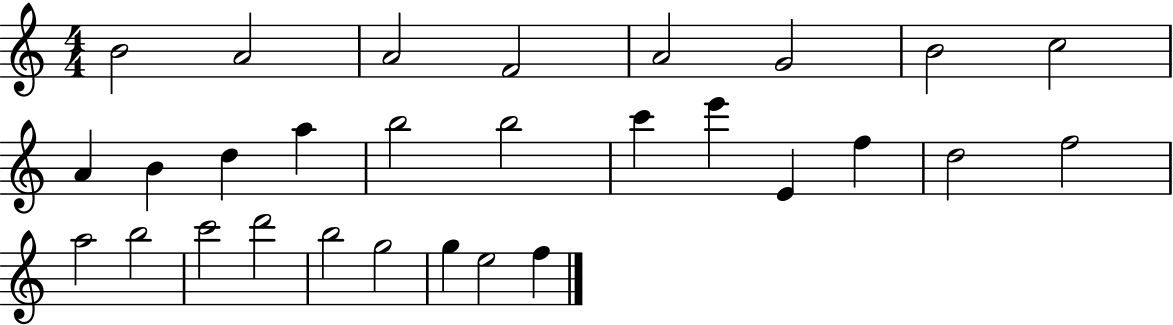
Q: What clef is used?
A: treble